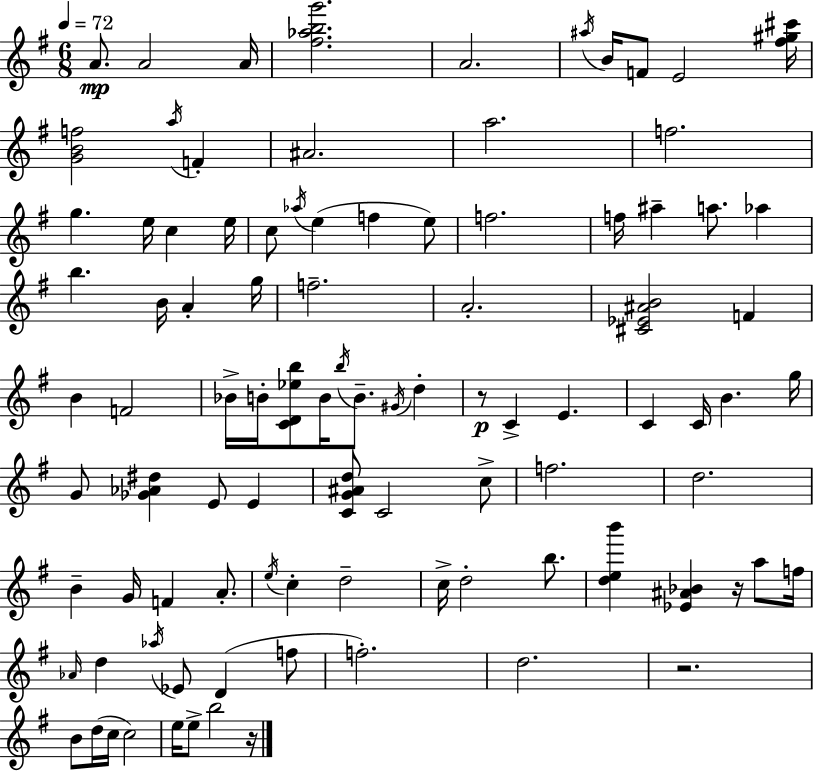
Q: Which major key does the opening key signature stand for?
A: G major